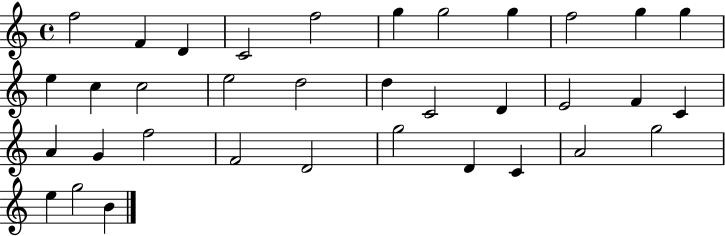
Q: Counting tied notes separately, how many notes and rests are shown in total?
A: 35